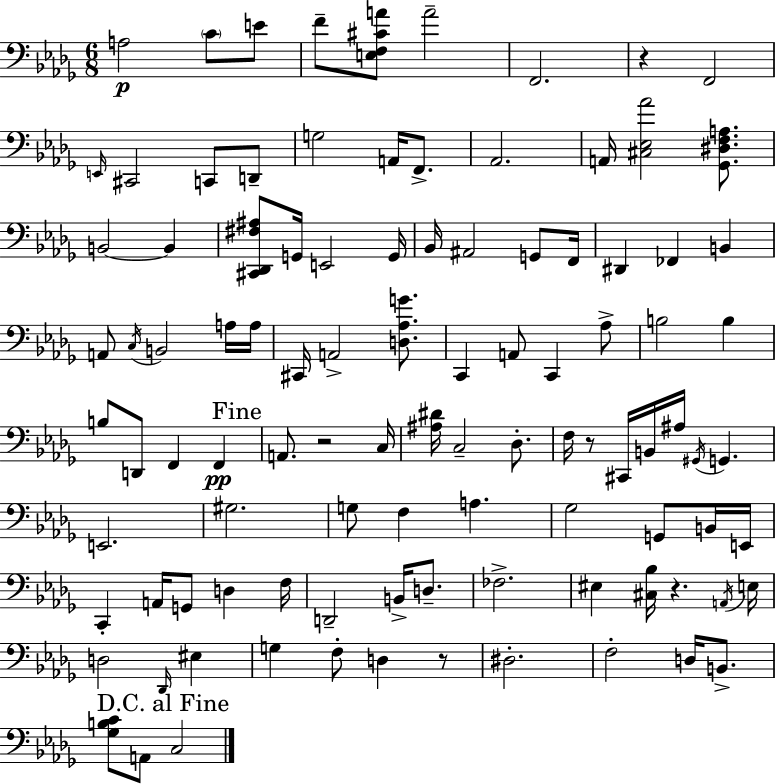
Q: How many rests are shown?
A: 5